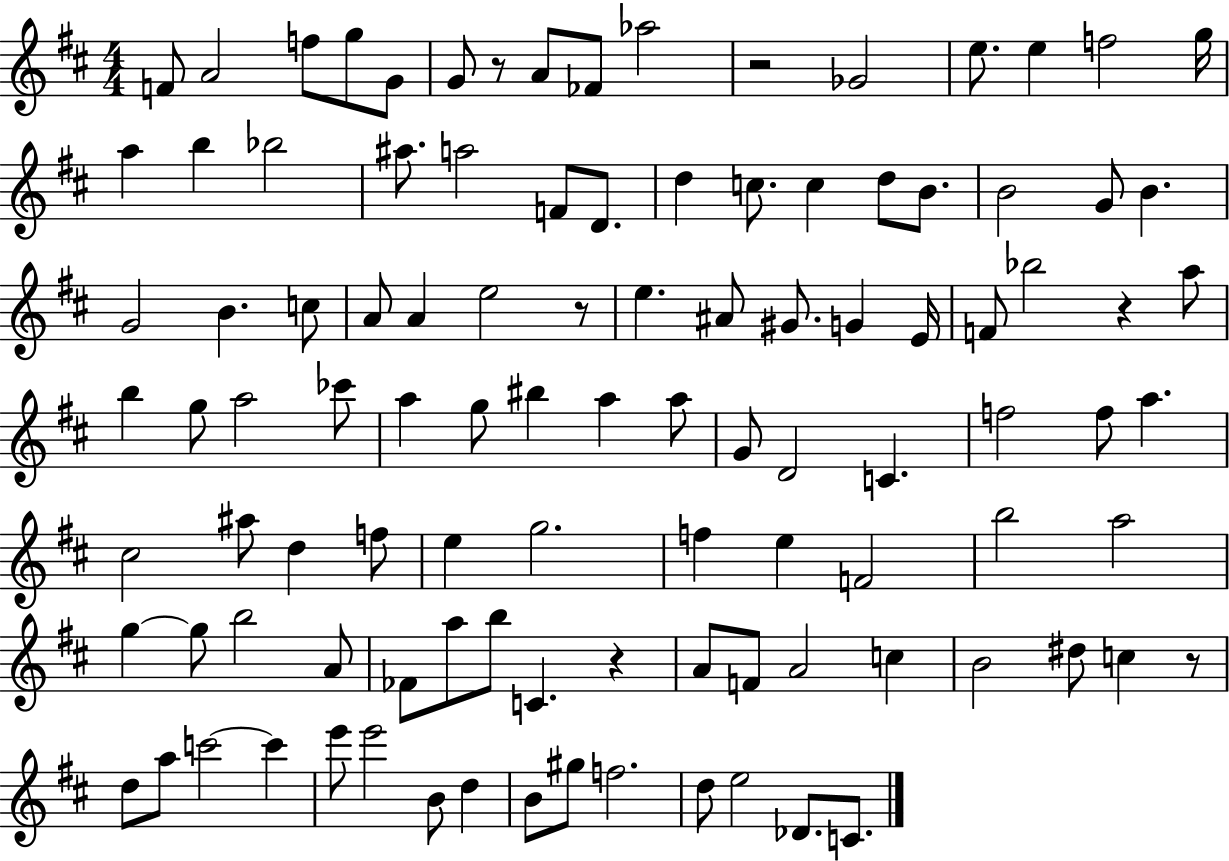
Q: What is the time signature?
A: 4/4